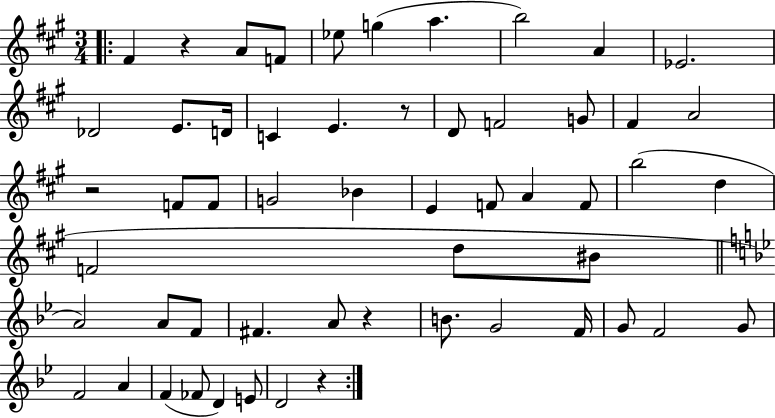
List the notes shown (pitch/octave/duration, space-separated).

F#4/q R/q A4/e F4/e Eb5/e G5/q A5/q. B5/h A4/q Eb4/h. Db4/h E4/e. D4/s C4/q E4/q. R/e D4/e F4/h G4/e F#4/q A4/h R/h F4/e F4/e G4/h Bb4/q E4/q F4/e A4/q F4/e B5/h D5/q F4/h D5/e B#4/e A4/h A4/e F4/e F#4/q. A4/e R/q B4/e. G4/h F4/s G4/e F4/h G4/e F4/h A4/q F4/q Fb4/e D4/q E4/e D4/h R/q